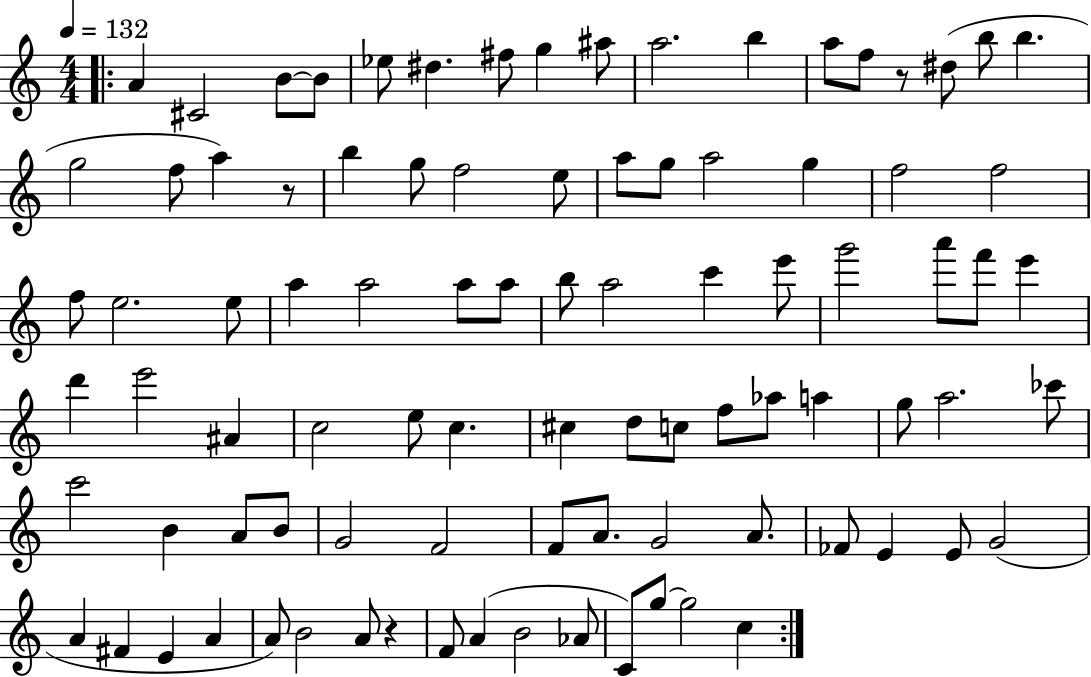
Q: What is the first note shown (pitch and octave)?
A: A4